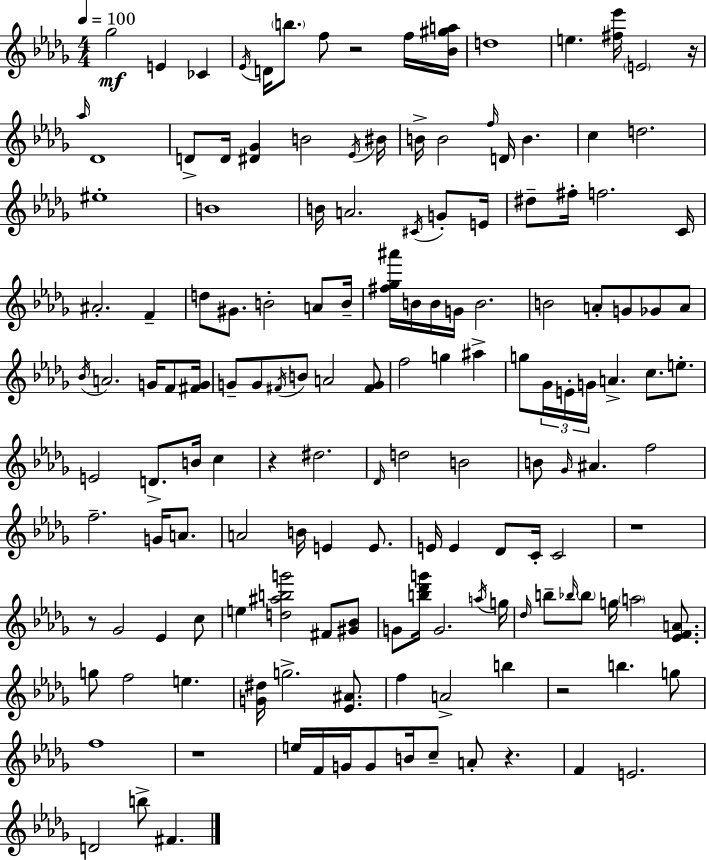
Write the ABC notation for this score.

X:1
T:
M:4/4
L:1/8
Q:1/4=100
K:Bbm
!mf!g4 =E2 _C2 | {/E/2} =D/2 =b3/2 f z4 f/2 [_B^g=a]/2 | =d8 | =e3 [^f_e']/2 =E4 z/2 |
{a/2} D8 | !accent!=D =D/2 [^DG]2 =B4 {/E/2} ^B/2 | !accent!=B/2 =B4 {f/2} =D/2 =B3 | c2 =d6 |
.^e8 | =B8 | =B/2 =A6 {/^C/2} .=G =E/2 | !tenuto!^d .^f/2 =f6 C/2 |
.^A6 !tenuto!F2 | =d ^G3/2 .=B4 =A !tenuto!=B/2 | [^fg^a']/2 =B/2 =B/2 =G/2 =B6 | =B4 .=A =G _G =A |
{/B/2} =A6 =G/2 F [^F=G]/2 | !tenuto!=G =G {/^F/2} =B =A4 [^F=G] | f4 =g2 !accent!^a2 | =g (3_G/2 .=E/2 =G/2 !accent!=A3 c3/2 .=e3/2 |
=E4 !accent!=D3/2 =B/2 c2 | z2 ^d6 | {D/2} =d4 =B4 | =B {G/2} ^A3 f4 |
!tenuto!f6 =G/2 =A3/2 | =A4 =B/2 =E2 =E3/2 | =E/2 =E2 D .C/2 C4 | z8 |
z G4 E2 c | =e2 [=d^a=b=g']4 ^F [^G_B] | =G [=bd'=g']/2 =G6 {/=a/2} =g/2 | {d/2} !tenuto!=b {_b/2} _b =g/2 =a4 [EF=A]3/2 |
=g f4 =e3 | [=G^d]/2 !accent!=g6 [E^A]3/2 | f2 !accent!=A4 =b2 | z4 =b3 =g |
f8 | z8 | =e/2 F/2 =G/2 =G =B/2 !tenuto!c .=A z3 | F2 =E6 |
=D4 !accent!=b ^F3 |]